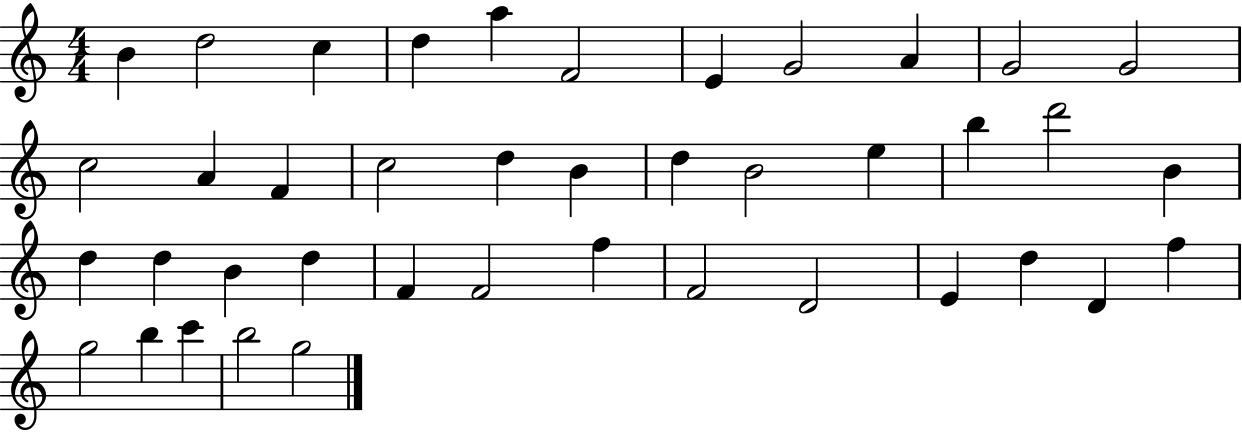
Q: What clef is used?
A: treble